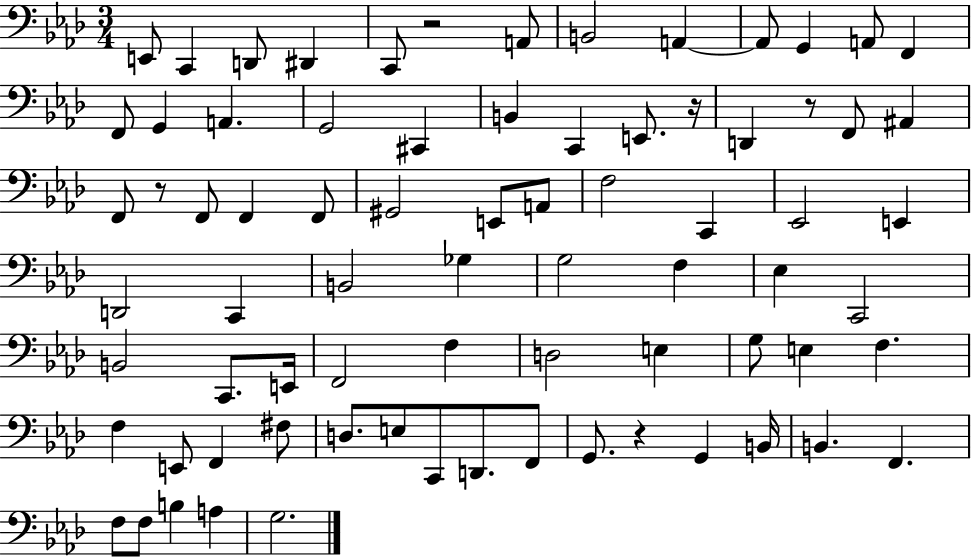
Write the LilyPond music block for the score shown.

{
  \clef bass
  \numericTimeSignature
  \time 3/4
  \key aes \major
  e,8 c,4 d,8 dis,4 | c,8 r2 a,8 | b,2 a,4~ | a,8 g,4 a,8 f,4 | \break f,8 g,4 a,4. | g,2 cis,4 | b,4 c,4 e,8. r16 | d,4 r8 f,8 ais,4 | \break f,8 r8 f,8 f,4 f,8 | gis,2 e,8 a,8 | f2 c,4 | ees,2 e,4 | \break d,2 c,4 | b,2 ges4 | g2 f4 | ees4 c,2 | \break b,2 c,8. e,16 | f,2 f4 | d2 e4 | g8 e4 f4. | \break f4 e,8 f,4 fis8 | d8. e8 c,8 d,8. f,8 | g,8. r4 g,4 b,16 | b,4. f,4. | \break f8 f8 b4 a4 | g2. | \bar "|."
}